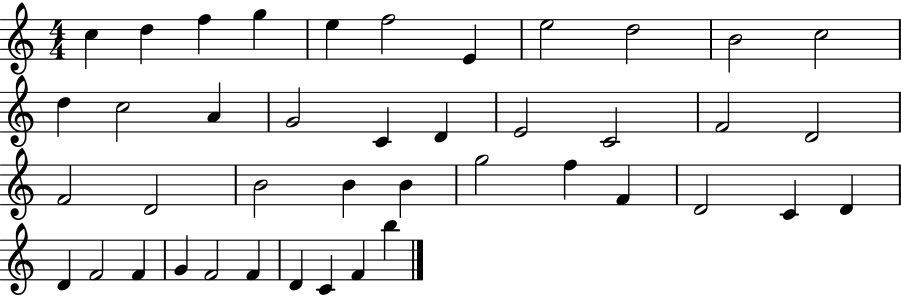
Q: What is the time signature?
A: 4/4